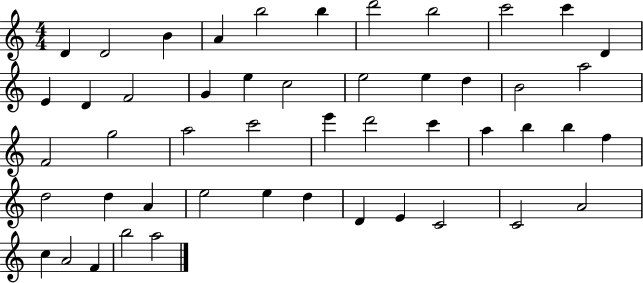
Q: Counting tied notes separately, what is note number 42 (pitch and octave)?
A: C4